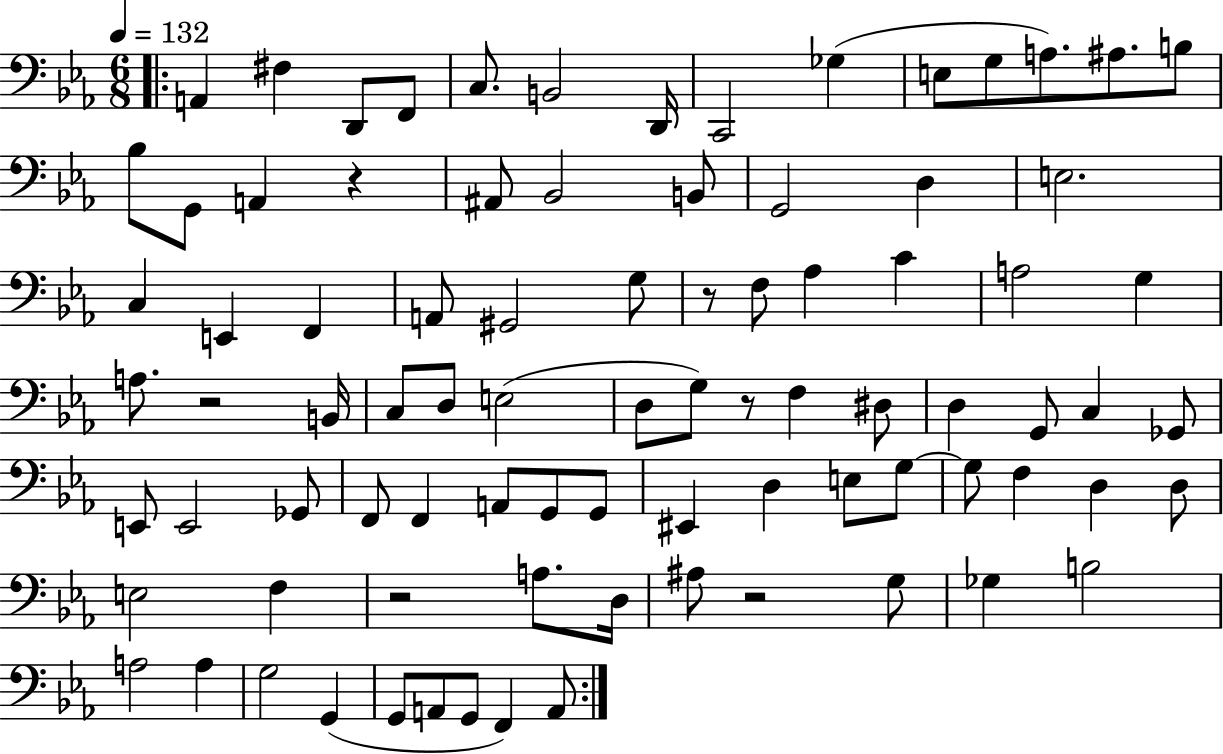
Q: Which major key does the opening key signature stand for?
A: Eb major